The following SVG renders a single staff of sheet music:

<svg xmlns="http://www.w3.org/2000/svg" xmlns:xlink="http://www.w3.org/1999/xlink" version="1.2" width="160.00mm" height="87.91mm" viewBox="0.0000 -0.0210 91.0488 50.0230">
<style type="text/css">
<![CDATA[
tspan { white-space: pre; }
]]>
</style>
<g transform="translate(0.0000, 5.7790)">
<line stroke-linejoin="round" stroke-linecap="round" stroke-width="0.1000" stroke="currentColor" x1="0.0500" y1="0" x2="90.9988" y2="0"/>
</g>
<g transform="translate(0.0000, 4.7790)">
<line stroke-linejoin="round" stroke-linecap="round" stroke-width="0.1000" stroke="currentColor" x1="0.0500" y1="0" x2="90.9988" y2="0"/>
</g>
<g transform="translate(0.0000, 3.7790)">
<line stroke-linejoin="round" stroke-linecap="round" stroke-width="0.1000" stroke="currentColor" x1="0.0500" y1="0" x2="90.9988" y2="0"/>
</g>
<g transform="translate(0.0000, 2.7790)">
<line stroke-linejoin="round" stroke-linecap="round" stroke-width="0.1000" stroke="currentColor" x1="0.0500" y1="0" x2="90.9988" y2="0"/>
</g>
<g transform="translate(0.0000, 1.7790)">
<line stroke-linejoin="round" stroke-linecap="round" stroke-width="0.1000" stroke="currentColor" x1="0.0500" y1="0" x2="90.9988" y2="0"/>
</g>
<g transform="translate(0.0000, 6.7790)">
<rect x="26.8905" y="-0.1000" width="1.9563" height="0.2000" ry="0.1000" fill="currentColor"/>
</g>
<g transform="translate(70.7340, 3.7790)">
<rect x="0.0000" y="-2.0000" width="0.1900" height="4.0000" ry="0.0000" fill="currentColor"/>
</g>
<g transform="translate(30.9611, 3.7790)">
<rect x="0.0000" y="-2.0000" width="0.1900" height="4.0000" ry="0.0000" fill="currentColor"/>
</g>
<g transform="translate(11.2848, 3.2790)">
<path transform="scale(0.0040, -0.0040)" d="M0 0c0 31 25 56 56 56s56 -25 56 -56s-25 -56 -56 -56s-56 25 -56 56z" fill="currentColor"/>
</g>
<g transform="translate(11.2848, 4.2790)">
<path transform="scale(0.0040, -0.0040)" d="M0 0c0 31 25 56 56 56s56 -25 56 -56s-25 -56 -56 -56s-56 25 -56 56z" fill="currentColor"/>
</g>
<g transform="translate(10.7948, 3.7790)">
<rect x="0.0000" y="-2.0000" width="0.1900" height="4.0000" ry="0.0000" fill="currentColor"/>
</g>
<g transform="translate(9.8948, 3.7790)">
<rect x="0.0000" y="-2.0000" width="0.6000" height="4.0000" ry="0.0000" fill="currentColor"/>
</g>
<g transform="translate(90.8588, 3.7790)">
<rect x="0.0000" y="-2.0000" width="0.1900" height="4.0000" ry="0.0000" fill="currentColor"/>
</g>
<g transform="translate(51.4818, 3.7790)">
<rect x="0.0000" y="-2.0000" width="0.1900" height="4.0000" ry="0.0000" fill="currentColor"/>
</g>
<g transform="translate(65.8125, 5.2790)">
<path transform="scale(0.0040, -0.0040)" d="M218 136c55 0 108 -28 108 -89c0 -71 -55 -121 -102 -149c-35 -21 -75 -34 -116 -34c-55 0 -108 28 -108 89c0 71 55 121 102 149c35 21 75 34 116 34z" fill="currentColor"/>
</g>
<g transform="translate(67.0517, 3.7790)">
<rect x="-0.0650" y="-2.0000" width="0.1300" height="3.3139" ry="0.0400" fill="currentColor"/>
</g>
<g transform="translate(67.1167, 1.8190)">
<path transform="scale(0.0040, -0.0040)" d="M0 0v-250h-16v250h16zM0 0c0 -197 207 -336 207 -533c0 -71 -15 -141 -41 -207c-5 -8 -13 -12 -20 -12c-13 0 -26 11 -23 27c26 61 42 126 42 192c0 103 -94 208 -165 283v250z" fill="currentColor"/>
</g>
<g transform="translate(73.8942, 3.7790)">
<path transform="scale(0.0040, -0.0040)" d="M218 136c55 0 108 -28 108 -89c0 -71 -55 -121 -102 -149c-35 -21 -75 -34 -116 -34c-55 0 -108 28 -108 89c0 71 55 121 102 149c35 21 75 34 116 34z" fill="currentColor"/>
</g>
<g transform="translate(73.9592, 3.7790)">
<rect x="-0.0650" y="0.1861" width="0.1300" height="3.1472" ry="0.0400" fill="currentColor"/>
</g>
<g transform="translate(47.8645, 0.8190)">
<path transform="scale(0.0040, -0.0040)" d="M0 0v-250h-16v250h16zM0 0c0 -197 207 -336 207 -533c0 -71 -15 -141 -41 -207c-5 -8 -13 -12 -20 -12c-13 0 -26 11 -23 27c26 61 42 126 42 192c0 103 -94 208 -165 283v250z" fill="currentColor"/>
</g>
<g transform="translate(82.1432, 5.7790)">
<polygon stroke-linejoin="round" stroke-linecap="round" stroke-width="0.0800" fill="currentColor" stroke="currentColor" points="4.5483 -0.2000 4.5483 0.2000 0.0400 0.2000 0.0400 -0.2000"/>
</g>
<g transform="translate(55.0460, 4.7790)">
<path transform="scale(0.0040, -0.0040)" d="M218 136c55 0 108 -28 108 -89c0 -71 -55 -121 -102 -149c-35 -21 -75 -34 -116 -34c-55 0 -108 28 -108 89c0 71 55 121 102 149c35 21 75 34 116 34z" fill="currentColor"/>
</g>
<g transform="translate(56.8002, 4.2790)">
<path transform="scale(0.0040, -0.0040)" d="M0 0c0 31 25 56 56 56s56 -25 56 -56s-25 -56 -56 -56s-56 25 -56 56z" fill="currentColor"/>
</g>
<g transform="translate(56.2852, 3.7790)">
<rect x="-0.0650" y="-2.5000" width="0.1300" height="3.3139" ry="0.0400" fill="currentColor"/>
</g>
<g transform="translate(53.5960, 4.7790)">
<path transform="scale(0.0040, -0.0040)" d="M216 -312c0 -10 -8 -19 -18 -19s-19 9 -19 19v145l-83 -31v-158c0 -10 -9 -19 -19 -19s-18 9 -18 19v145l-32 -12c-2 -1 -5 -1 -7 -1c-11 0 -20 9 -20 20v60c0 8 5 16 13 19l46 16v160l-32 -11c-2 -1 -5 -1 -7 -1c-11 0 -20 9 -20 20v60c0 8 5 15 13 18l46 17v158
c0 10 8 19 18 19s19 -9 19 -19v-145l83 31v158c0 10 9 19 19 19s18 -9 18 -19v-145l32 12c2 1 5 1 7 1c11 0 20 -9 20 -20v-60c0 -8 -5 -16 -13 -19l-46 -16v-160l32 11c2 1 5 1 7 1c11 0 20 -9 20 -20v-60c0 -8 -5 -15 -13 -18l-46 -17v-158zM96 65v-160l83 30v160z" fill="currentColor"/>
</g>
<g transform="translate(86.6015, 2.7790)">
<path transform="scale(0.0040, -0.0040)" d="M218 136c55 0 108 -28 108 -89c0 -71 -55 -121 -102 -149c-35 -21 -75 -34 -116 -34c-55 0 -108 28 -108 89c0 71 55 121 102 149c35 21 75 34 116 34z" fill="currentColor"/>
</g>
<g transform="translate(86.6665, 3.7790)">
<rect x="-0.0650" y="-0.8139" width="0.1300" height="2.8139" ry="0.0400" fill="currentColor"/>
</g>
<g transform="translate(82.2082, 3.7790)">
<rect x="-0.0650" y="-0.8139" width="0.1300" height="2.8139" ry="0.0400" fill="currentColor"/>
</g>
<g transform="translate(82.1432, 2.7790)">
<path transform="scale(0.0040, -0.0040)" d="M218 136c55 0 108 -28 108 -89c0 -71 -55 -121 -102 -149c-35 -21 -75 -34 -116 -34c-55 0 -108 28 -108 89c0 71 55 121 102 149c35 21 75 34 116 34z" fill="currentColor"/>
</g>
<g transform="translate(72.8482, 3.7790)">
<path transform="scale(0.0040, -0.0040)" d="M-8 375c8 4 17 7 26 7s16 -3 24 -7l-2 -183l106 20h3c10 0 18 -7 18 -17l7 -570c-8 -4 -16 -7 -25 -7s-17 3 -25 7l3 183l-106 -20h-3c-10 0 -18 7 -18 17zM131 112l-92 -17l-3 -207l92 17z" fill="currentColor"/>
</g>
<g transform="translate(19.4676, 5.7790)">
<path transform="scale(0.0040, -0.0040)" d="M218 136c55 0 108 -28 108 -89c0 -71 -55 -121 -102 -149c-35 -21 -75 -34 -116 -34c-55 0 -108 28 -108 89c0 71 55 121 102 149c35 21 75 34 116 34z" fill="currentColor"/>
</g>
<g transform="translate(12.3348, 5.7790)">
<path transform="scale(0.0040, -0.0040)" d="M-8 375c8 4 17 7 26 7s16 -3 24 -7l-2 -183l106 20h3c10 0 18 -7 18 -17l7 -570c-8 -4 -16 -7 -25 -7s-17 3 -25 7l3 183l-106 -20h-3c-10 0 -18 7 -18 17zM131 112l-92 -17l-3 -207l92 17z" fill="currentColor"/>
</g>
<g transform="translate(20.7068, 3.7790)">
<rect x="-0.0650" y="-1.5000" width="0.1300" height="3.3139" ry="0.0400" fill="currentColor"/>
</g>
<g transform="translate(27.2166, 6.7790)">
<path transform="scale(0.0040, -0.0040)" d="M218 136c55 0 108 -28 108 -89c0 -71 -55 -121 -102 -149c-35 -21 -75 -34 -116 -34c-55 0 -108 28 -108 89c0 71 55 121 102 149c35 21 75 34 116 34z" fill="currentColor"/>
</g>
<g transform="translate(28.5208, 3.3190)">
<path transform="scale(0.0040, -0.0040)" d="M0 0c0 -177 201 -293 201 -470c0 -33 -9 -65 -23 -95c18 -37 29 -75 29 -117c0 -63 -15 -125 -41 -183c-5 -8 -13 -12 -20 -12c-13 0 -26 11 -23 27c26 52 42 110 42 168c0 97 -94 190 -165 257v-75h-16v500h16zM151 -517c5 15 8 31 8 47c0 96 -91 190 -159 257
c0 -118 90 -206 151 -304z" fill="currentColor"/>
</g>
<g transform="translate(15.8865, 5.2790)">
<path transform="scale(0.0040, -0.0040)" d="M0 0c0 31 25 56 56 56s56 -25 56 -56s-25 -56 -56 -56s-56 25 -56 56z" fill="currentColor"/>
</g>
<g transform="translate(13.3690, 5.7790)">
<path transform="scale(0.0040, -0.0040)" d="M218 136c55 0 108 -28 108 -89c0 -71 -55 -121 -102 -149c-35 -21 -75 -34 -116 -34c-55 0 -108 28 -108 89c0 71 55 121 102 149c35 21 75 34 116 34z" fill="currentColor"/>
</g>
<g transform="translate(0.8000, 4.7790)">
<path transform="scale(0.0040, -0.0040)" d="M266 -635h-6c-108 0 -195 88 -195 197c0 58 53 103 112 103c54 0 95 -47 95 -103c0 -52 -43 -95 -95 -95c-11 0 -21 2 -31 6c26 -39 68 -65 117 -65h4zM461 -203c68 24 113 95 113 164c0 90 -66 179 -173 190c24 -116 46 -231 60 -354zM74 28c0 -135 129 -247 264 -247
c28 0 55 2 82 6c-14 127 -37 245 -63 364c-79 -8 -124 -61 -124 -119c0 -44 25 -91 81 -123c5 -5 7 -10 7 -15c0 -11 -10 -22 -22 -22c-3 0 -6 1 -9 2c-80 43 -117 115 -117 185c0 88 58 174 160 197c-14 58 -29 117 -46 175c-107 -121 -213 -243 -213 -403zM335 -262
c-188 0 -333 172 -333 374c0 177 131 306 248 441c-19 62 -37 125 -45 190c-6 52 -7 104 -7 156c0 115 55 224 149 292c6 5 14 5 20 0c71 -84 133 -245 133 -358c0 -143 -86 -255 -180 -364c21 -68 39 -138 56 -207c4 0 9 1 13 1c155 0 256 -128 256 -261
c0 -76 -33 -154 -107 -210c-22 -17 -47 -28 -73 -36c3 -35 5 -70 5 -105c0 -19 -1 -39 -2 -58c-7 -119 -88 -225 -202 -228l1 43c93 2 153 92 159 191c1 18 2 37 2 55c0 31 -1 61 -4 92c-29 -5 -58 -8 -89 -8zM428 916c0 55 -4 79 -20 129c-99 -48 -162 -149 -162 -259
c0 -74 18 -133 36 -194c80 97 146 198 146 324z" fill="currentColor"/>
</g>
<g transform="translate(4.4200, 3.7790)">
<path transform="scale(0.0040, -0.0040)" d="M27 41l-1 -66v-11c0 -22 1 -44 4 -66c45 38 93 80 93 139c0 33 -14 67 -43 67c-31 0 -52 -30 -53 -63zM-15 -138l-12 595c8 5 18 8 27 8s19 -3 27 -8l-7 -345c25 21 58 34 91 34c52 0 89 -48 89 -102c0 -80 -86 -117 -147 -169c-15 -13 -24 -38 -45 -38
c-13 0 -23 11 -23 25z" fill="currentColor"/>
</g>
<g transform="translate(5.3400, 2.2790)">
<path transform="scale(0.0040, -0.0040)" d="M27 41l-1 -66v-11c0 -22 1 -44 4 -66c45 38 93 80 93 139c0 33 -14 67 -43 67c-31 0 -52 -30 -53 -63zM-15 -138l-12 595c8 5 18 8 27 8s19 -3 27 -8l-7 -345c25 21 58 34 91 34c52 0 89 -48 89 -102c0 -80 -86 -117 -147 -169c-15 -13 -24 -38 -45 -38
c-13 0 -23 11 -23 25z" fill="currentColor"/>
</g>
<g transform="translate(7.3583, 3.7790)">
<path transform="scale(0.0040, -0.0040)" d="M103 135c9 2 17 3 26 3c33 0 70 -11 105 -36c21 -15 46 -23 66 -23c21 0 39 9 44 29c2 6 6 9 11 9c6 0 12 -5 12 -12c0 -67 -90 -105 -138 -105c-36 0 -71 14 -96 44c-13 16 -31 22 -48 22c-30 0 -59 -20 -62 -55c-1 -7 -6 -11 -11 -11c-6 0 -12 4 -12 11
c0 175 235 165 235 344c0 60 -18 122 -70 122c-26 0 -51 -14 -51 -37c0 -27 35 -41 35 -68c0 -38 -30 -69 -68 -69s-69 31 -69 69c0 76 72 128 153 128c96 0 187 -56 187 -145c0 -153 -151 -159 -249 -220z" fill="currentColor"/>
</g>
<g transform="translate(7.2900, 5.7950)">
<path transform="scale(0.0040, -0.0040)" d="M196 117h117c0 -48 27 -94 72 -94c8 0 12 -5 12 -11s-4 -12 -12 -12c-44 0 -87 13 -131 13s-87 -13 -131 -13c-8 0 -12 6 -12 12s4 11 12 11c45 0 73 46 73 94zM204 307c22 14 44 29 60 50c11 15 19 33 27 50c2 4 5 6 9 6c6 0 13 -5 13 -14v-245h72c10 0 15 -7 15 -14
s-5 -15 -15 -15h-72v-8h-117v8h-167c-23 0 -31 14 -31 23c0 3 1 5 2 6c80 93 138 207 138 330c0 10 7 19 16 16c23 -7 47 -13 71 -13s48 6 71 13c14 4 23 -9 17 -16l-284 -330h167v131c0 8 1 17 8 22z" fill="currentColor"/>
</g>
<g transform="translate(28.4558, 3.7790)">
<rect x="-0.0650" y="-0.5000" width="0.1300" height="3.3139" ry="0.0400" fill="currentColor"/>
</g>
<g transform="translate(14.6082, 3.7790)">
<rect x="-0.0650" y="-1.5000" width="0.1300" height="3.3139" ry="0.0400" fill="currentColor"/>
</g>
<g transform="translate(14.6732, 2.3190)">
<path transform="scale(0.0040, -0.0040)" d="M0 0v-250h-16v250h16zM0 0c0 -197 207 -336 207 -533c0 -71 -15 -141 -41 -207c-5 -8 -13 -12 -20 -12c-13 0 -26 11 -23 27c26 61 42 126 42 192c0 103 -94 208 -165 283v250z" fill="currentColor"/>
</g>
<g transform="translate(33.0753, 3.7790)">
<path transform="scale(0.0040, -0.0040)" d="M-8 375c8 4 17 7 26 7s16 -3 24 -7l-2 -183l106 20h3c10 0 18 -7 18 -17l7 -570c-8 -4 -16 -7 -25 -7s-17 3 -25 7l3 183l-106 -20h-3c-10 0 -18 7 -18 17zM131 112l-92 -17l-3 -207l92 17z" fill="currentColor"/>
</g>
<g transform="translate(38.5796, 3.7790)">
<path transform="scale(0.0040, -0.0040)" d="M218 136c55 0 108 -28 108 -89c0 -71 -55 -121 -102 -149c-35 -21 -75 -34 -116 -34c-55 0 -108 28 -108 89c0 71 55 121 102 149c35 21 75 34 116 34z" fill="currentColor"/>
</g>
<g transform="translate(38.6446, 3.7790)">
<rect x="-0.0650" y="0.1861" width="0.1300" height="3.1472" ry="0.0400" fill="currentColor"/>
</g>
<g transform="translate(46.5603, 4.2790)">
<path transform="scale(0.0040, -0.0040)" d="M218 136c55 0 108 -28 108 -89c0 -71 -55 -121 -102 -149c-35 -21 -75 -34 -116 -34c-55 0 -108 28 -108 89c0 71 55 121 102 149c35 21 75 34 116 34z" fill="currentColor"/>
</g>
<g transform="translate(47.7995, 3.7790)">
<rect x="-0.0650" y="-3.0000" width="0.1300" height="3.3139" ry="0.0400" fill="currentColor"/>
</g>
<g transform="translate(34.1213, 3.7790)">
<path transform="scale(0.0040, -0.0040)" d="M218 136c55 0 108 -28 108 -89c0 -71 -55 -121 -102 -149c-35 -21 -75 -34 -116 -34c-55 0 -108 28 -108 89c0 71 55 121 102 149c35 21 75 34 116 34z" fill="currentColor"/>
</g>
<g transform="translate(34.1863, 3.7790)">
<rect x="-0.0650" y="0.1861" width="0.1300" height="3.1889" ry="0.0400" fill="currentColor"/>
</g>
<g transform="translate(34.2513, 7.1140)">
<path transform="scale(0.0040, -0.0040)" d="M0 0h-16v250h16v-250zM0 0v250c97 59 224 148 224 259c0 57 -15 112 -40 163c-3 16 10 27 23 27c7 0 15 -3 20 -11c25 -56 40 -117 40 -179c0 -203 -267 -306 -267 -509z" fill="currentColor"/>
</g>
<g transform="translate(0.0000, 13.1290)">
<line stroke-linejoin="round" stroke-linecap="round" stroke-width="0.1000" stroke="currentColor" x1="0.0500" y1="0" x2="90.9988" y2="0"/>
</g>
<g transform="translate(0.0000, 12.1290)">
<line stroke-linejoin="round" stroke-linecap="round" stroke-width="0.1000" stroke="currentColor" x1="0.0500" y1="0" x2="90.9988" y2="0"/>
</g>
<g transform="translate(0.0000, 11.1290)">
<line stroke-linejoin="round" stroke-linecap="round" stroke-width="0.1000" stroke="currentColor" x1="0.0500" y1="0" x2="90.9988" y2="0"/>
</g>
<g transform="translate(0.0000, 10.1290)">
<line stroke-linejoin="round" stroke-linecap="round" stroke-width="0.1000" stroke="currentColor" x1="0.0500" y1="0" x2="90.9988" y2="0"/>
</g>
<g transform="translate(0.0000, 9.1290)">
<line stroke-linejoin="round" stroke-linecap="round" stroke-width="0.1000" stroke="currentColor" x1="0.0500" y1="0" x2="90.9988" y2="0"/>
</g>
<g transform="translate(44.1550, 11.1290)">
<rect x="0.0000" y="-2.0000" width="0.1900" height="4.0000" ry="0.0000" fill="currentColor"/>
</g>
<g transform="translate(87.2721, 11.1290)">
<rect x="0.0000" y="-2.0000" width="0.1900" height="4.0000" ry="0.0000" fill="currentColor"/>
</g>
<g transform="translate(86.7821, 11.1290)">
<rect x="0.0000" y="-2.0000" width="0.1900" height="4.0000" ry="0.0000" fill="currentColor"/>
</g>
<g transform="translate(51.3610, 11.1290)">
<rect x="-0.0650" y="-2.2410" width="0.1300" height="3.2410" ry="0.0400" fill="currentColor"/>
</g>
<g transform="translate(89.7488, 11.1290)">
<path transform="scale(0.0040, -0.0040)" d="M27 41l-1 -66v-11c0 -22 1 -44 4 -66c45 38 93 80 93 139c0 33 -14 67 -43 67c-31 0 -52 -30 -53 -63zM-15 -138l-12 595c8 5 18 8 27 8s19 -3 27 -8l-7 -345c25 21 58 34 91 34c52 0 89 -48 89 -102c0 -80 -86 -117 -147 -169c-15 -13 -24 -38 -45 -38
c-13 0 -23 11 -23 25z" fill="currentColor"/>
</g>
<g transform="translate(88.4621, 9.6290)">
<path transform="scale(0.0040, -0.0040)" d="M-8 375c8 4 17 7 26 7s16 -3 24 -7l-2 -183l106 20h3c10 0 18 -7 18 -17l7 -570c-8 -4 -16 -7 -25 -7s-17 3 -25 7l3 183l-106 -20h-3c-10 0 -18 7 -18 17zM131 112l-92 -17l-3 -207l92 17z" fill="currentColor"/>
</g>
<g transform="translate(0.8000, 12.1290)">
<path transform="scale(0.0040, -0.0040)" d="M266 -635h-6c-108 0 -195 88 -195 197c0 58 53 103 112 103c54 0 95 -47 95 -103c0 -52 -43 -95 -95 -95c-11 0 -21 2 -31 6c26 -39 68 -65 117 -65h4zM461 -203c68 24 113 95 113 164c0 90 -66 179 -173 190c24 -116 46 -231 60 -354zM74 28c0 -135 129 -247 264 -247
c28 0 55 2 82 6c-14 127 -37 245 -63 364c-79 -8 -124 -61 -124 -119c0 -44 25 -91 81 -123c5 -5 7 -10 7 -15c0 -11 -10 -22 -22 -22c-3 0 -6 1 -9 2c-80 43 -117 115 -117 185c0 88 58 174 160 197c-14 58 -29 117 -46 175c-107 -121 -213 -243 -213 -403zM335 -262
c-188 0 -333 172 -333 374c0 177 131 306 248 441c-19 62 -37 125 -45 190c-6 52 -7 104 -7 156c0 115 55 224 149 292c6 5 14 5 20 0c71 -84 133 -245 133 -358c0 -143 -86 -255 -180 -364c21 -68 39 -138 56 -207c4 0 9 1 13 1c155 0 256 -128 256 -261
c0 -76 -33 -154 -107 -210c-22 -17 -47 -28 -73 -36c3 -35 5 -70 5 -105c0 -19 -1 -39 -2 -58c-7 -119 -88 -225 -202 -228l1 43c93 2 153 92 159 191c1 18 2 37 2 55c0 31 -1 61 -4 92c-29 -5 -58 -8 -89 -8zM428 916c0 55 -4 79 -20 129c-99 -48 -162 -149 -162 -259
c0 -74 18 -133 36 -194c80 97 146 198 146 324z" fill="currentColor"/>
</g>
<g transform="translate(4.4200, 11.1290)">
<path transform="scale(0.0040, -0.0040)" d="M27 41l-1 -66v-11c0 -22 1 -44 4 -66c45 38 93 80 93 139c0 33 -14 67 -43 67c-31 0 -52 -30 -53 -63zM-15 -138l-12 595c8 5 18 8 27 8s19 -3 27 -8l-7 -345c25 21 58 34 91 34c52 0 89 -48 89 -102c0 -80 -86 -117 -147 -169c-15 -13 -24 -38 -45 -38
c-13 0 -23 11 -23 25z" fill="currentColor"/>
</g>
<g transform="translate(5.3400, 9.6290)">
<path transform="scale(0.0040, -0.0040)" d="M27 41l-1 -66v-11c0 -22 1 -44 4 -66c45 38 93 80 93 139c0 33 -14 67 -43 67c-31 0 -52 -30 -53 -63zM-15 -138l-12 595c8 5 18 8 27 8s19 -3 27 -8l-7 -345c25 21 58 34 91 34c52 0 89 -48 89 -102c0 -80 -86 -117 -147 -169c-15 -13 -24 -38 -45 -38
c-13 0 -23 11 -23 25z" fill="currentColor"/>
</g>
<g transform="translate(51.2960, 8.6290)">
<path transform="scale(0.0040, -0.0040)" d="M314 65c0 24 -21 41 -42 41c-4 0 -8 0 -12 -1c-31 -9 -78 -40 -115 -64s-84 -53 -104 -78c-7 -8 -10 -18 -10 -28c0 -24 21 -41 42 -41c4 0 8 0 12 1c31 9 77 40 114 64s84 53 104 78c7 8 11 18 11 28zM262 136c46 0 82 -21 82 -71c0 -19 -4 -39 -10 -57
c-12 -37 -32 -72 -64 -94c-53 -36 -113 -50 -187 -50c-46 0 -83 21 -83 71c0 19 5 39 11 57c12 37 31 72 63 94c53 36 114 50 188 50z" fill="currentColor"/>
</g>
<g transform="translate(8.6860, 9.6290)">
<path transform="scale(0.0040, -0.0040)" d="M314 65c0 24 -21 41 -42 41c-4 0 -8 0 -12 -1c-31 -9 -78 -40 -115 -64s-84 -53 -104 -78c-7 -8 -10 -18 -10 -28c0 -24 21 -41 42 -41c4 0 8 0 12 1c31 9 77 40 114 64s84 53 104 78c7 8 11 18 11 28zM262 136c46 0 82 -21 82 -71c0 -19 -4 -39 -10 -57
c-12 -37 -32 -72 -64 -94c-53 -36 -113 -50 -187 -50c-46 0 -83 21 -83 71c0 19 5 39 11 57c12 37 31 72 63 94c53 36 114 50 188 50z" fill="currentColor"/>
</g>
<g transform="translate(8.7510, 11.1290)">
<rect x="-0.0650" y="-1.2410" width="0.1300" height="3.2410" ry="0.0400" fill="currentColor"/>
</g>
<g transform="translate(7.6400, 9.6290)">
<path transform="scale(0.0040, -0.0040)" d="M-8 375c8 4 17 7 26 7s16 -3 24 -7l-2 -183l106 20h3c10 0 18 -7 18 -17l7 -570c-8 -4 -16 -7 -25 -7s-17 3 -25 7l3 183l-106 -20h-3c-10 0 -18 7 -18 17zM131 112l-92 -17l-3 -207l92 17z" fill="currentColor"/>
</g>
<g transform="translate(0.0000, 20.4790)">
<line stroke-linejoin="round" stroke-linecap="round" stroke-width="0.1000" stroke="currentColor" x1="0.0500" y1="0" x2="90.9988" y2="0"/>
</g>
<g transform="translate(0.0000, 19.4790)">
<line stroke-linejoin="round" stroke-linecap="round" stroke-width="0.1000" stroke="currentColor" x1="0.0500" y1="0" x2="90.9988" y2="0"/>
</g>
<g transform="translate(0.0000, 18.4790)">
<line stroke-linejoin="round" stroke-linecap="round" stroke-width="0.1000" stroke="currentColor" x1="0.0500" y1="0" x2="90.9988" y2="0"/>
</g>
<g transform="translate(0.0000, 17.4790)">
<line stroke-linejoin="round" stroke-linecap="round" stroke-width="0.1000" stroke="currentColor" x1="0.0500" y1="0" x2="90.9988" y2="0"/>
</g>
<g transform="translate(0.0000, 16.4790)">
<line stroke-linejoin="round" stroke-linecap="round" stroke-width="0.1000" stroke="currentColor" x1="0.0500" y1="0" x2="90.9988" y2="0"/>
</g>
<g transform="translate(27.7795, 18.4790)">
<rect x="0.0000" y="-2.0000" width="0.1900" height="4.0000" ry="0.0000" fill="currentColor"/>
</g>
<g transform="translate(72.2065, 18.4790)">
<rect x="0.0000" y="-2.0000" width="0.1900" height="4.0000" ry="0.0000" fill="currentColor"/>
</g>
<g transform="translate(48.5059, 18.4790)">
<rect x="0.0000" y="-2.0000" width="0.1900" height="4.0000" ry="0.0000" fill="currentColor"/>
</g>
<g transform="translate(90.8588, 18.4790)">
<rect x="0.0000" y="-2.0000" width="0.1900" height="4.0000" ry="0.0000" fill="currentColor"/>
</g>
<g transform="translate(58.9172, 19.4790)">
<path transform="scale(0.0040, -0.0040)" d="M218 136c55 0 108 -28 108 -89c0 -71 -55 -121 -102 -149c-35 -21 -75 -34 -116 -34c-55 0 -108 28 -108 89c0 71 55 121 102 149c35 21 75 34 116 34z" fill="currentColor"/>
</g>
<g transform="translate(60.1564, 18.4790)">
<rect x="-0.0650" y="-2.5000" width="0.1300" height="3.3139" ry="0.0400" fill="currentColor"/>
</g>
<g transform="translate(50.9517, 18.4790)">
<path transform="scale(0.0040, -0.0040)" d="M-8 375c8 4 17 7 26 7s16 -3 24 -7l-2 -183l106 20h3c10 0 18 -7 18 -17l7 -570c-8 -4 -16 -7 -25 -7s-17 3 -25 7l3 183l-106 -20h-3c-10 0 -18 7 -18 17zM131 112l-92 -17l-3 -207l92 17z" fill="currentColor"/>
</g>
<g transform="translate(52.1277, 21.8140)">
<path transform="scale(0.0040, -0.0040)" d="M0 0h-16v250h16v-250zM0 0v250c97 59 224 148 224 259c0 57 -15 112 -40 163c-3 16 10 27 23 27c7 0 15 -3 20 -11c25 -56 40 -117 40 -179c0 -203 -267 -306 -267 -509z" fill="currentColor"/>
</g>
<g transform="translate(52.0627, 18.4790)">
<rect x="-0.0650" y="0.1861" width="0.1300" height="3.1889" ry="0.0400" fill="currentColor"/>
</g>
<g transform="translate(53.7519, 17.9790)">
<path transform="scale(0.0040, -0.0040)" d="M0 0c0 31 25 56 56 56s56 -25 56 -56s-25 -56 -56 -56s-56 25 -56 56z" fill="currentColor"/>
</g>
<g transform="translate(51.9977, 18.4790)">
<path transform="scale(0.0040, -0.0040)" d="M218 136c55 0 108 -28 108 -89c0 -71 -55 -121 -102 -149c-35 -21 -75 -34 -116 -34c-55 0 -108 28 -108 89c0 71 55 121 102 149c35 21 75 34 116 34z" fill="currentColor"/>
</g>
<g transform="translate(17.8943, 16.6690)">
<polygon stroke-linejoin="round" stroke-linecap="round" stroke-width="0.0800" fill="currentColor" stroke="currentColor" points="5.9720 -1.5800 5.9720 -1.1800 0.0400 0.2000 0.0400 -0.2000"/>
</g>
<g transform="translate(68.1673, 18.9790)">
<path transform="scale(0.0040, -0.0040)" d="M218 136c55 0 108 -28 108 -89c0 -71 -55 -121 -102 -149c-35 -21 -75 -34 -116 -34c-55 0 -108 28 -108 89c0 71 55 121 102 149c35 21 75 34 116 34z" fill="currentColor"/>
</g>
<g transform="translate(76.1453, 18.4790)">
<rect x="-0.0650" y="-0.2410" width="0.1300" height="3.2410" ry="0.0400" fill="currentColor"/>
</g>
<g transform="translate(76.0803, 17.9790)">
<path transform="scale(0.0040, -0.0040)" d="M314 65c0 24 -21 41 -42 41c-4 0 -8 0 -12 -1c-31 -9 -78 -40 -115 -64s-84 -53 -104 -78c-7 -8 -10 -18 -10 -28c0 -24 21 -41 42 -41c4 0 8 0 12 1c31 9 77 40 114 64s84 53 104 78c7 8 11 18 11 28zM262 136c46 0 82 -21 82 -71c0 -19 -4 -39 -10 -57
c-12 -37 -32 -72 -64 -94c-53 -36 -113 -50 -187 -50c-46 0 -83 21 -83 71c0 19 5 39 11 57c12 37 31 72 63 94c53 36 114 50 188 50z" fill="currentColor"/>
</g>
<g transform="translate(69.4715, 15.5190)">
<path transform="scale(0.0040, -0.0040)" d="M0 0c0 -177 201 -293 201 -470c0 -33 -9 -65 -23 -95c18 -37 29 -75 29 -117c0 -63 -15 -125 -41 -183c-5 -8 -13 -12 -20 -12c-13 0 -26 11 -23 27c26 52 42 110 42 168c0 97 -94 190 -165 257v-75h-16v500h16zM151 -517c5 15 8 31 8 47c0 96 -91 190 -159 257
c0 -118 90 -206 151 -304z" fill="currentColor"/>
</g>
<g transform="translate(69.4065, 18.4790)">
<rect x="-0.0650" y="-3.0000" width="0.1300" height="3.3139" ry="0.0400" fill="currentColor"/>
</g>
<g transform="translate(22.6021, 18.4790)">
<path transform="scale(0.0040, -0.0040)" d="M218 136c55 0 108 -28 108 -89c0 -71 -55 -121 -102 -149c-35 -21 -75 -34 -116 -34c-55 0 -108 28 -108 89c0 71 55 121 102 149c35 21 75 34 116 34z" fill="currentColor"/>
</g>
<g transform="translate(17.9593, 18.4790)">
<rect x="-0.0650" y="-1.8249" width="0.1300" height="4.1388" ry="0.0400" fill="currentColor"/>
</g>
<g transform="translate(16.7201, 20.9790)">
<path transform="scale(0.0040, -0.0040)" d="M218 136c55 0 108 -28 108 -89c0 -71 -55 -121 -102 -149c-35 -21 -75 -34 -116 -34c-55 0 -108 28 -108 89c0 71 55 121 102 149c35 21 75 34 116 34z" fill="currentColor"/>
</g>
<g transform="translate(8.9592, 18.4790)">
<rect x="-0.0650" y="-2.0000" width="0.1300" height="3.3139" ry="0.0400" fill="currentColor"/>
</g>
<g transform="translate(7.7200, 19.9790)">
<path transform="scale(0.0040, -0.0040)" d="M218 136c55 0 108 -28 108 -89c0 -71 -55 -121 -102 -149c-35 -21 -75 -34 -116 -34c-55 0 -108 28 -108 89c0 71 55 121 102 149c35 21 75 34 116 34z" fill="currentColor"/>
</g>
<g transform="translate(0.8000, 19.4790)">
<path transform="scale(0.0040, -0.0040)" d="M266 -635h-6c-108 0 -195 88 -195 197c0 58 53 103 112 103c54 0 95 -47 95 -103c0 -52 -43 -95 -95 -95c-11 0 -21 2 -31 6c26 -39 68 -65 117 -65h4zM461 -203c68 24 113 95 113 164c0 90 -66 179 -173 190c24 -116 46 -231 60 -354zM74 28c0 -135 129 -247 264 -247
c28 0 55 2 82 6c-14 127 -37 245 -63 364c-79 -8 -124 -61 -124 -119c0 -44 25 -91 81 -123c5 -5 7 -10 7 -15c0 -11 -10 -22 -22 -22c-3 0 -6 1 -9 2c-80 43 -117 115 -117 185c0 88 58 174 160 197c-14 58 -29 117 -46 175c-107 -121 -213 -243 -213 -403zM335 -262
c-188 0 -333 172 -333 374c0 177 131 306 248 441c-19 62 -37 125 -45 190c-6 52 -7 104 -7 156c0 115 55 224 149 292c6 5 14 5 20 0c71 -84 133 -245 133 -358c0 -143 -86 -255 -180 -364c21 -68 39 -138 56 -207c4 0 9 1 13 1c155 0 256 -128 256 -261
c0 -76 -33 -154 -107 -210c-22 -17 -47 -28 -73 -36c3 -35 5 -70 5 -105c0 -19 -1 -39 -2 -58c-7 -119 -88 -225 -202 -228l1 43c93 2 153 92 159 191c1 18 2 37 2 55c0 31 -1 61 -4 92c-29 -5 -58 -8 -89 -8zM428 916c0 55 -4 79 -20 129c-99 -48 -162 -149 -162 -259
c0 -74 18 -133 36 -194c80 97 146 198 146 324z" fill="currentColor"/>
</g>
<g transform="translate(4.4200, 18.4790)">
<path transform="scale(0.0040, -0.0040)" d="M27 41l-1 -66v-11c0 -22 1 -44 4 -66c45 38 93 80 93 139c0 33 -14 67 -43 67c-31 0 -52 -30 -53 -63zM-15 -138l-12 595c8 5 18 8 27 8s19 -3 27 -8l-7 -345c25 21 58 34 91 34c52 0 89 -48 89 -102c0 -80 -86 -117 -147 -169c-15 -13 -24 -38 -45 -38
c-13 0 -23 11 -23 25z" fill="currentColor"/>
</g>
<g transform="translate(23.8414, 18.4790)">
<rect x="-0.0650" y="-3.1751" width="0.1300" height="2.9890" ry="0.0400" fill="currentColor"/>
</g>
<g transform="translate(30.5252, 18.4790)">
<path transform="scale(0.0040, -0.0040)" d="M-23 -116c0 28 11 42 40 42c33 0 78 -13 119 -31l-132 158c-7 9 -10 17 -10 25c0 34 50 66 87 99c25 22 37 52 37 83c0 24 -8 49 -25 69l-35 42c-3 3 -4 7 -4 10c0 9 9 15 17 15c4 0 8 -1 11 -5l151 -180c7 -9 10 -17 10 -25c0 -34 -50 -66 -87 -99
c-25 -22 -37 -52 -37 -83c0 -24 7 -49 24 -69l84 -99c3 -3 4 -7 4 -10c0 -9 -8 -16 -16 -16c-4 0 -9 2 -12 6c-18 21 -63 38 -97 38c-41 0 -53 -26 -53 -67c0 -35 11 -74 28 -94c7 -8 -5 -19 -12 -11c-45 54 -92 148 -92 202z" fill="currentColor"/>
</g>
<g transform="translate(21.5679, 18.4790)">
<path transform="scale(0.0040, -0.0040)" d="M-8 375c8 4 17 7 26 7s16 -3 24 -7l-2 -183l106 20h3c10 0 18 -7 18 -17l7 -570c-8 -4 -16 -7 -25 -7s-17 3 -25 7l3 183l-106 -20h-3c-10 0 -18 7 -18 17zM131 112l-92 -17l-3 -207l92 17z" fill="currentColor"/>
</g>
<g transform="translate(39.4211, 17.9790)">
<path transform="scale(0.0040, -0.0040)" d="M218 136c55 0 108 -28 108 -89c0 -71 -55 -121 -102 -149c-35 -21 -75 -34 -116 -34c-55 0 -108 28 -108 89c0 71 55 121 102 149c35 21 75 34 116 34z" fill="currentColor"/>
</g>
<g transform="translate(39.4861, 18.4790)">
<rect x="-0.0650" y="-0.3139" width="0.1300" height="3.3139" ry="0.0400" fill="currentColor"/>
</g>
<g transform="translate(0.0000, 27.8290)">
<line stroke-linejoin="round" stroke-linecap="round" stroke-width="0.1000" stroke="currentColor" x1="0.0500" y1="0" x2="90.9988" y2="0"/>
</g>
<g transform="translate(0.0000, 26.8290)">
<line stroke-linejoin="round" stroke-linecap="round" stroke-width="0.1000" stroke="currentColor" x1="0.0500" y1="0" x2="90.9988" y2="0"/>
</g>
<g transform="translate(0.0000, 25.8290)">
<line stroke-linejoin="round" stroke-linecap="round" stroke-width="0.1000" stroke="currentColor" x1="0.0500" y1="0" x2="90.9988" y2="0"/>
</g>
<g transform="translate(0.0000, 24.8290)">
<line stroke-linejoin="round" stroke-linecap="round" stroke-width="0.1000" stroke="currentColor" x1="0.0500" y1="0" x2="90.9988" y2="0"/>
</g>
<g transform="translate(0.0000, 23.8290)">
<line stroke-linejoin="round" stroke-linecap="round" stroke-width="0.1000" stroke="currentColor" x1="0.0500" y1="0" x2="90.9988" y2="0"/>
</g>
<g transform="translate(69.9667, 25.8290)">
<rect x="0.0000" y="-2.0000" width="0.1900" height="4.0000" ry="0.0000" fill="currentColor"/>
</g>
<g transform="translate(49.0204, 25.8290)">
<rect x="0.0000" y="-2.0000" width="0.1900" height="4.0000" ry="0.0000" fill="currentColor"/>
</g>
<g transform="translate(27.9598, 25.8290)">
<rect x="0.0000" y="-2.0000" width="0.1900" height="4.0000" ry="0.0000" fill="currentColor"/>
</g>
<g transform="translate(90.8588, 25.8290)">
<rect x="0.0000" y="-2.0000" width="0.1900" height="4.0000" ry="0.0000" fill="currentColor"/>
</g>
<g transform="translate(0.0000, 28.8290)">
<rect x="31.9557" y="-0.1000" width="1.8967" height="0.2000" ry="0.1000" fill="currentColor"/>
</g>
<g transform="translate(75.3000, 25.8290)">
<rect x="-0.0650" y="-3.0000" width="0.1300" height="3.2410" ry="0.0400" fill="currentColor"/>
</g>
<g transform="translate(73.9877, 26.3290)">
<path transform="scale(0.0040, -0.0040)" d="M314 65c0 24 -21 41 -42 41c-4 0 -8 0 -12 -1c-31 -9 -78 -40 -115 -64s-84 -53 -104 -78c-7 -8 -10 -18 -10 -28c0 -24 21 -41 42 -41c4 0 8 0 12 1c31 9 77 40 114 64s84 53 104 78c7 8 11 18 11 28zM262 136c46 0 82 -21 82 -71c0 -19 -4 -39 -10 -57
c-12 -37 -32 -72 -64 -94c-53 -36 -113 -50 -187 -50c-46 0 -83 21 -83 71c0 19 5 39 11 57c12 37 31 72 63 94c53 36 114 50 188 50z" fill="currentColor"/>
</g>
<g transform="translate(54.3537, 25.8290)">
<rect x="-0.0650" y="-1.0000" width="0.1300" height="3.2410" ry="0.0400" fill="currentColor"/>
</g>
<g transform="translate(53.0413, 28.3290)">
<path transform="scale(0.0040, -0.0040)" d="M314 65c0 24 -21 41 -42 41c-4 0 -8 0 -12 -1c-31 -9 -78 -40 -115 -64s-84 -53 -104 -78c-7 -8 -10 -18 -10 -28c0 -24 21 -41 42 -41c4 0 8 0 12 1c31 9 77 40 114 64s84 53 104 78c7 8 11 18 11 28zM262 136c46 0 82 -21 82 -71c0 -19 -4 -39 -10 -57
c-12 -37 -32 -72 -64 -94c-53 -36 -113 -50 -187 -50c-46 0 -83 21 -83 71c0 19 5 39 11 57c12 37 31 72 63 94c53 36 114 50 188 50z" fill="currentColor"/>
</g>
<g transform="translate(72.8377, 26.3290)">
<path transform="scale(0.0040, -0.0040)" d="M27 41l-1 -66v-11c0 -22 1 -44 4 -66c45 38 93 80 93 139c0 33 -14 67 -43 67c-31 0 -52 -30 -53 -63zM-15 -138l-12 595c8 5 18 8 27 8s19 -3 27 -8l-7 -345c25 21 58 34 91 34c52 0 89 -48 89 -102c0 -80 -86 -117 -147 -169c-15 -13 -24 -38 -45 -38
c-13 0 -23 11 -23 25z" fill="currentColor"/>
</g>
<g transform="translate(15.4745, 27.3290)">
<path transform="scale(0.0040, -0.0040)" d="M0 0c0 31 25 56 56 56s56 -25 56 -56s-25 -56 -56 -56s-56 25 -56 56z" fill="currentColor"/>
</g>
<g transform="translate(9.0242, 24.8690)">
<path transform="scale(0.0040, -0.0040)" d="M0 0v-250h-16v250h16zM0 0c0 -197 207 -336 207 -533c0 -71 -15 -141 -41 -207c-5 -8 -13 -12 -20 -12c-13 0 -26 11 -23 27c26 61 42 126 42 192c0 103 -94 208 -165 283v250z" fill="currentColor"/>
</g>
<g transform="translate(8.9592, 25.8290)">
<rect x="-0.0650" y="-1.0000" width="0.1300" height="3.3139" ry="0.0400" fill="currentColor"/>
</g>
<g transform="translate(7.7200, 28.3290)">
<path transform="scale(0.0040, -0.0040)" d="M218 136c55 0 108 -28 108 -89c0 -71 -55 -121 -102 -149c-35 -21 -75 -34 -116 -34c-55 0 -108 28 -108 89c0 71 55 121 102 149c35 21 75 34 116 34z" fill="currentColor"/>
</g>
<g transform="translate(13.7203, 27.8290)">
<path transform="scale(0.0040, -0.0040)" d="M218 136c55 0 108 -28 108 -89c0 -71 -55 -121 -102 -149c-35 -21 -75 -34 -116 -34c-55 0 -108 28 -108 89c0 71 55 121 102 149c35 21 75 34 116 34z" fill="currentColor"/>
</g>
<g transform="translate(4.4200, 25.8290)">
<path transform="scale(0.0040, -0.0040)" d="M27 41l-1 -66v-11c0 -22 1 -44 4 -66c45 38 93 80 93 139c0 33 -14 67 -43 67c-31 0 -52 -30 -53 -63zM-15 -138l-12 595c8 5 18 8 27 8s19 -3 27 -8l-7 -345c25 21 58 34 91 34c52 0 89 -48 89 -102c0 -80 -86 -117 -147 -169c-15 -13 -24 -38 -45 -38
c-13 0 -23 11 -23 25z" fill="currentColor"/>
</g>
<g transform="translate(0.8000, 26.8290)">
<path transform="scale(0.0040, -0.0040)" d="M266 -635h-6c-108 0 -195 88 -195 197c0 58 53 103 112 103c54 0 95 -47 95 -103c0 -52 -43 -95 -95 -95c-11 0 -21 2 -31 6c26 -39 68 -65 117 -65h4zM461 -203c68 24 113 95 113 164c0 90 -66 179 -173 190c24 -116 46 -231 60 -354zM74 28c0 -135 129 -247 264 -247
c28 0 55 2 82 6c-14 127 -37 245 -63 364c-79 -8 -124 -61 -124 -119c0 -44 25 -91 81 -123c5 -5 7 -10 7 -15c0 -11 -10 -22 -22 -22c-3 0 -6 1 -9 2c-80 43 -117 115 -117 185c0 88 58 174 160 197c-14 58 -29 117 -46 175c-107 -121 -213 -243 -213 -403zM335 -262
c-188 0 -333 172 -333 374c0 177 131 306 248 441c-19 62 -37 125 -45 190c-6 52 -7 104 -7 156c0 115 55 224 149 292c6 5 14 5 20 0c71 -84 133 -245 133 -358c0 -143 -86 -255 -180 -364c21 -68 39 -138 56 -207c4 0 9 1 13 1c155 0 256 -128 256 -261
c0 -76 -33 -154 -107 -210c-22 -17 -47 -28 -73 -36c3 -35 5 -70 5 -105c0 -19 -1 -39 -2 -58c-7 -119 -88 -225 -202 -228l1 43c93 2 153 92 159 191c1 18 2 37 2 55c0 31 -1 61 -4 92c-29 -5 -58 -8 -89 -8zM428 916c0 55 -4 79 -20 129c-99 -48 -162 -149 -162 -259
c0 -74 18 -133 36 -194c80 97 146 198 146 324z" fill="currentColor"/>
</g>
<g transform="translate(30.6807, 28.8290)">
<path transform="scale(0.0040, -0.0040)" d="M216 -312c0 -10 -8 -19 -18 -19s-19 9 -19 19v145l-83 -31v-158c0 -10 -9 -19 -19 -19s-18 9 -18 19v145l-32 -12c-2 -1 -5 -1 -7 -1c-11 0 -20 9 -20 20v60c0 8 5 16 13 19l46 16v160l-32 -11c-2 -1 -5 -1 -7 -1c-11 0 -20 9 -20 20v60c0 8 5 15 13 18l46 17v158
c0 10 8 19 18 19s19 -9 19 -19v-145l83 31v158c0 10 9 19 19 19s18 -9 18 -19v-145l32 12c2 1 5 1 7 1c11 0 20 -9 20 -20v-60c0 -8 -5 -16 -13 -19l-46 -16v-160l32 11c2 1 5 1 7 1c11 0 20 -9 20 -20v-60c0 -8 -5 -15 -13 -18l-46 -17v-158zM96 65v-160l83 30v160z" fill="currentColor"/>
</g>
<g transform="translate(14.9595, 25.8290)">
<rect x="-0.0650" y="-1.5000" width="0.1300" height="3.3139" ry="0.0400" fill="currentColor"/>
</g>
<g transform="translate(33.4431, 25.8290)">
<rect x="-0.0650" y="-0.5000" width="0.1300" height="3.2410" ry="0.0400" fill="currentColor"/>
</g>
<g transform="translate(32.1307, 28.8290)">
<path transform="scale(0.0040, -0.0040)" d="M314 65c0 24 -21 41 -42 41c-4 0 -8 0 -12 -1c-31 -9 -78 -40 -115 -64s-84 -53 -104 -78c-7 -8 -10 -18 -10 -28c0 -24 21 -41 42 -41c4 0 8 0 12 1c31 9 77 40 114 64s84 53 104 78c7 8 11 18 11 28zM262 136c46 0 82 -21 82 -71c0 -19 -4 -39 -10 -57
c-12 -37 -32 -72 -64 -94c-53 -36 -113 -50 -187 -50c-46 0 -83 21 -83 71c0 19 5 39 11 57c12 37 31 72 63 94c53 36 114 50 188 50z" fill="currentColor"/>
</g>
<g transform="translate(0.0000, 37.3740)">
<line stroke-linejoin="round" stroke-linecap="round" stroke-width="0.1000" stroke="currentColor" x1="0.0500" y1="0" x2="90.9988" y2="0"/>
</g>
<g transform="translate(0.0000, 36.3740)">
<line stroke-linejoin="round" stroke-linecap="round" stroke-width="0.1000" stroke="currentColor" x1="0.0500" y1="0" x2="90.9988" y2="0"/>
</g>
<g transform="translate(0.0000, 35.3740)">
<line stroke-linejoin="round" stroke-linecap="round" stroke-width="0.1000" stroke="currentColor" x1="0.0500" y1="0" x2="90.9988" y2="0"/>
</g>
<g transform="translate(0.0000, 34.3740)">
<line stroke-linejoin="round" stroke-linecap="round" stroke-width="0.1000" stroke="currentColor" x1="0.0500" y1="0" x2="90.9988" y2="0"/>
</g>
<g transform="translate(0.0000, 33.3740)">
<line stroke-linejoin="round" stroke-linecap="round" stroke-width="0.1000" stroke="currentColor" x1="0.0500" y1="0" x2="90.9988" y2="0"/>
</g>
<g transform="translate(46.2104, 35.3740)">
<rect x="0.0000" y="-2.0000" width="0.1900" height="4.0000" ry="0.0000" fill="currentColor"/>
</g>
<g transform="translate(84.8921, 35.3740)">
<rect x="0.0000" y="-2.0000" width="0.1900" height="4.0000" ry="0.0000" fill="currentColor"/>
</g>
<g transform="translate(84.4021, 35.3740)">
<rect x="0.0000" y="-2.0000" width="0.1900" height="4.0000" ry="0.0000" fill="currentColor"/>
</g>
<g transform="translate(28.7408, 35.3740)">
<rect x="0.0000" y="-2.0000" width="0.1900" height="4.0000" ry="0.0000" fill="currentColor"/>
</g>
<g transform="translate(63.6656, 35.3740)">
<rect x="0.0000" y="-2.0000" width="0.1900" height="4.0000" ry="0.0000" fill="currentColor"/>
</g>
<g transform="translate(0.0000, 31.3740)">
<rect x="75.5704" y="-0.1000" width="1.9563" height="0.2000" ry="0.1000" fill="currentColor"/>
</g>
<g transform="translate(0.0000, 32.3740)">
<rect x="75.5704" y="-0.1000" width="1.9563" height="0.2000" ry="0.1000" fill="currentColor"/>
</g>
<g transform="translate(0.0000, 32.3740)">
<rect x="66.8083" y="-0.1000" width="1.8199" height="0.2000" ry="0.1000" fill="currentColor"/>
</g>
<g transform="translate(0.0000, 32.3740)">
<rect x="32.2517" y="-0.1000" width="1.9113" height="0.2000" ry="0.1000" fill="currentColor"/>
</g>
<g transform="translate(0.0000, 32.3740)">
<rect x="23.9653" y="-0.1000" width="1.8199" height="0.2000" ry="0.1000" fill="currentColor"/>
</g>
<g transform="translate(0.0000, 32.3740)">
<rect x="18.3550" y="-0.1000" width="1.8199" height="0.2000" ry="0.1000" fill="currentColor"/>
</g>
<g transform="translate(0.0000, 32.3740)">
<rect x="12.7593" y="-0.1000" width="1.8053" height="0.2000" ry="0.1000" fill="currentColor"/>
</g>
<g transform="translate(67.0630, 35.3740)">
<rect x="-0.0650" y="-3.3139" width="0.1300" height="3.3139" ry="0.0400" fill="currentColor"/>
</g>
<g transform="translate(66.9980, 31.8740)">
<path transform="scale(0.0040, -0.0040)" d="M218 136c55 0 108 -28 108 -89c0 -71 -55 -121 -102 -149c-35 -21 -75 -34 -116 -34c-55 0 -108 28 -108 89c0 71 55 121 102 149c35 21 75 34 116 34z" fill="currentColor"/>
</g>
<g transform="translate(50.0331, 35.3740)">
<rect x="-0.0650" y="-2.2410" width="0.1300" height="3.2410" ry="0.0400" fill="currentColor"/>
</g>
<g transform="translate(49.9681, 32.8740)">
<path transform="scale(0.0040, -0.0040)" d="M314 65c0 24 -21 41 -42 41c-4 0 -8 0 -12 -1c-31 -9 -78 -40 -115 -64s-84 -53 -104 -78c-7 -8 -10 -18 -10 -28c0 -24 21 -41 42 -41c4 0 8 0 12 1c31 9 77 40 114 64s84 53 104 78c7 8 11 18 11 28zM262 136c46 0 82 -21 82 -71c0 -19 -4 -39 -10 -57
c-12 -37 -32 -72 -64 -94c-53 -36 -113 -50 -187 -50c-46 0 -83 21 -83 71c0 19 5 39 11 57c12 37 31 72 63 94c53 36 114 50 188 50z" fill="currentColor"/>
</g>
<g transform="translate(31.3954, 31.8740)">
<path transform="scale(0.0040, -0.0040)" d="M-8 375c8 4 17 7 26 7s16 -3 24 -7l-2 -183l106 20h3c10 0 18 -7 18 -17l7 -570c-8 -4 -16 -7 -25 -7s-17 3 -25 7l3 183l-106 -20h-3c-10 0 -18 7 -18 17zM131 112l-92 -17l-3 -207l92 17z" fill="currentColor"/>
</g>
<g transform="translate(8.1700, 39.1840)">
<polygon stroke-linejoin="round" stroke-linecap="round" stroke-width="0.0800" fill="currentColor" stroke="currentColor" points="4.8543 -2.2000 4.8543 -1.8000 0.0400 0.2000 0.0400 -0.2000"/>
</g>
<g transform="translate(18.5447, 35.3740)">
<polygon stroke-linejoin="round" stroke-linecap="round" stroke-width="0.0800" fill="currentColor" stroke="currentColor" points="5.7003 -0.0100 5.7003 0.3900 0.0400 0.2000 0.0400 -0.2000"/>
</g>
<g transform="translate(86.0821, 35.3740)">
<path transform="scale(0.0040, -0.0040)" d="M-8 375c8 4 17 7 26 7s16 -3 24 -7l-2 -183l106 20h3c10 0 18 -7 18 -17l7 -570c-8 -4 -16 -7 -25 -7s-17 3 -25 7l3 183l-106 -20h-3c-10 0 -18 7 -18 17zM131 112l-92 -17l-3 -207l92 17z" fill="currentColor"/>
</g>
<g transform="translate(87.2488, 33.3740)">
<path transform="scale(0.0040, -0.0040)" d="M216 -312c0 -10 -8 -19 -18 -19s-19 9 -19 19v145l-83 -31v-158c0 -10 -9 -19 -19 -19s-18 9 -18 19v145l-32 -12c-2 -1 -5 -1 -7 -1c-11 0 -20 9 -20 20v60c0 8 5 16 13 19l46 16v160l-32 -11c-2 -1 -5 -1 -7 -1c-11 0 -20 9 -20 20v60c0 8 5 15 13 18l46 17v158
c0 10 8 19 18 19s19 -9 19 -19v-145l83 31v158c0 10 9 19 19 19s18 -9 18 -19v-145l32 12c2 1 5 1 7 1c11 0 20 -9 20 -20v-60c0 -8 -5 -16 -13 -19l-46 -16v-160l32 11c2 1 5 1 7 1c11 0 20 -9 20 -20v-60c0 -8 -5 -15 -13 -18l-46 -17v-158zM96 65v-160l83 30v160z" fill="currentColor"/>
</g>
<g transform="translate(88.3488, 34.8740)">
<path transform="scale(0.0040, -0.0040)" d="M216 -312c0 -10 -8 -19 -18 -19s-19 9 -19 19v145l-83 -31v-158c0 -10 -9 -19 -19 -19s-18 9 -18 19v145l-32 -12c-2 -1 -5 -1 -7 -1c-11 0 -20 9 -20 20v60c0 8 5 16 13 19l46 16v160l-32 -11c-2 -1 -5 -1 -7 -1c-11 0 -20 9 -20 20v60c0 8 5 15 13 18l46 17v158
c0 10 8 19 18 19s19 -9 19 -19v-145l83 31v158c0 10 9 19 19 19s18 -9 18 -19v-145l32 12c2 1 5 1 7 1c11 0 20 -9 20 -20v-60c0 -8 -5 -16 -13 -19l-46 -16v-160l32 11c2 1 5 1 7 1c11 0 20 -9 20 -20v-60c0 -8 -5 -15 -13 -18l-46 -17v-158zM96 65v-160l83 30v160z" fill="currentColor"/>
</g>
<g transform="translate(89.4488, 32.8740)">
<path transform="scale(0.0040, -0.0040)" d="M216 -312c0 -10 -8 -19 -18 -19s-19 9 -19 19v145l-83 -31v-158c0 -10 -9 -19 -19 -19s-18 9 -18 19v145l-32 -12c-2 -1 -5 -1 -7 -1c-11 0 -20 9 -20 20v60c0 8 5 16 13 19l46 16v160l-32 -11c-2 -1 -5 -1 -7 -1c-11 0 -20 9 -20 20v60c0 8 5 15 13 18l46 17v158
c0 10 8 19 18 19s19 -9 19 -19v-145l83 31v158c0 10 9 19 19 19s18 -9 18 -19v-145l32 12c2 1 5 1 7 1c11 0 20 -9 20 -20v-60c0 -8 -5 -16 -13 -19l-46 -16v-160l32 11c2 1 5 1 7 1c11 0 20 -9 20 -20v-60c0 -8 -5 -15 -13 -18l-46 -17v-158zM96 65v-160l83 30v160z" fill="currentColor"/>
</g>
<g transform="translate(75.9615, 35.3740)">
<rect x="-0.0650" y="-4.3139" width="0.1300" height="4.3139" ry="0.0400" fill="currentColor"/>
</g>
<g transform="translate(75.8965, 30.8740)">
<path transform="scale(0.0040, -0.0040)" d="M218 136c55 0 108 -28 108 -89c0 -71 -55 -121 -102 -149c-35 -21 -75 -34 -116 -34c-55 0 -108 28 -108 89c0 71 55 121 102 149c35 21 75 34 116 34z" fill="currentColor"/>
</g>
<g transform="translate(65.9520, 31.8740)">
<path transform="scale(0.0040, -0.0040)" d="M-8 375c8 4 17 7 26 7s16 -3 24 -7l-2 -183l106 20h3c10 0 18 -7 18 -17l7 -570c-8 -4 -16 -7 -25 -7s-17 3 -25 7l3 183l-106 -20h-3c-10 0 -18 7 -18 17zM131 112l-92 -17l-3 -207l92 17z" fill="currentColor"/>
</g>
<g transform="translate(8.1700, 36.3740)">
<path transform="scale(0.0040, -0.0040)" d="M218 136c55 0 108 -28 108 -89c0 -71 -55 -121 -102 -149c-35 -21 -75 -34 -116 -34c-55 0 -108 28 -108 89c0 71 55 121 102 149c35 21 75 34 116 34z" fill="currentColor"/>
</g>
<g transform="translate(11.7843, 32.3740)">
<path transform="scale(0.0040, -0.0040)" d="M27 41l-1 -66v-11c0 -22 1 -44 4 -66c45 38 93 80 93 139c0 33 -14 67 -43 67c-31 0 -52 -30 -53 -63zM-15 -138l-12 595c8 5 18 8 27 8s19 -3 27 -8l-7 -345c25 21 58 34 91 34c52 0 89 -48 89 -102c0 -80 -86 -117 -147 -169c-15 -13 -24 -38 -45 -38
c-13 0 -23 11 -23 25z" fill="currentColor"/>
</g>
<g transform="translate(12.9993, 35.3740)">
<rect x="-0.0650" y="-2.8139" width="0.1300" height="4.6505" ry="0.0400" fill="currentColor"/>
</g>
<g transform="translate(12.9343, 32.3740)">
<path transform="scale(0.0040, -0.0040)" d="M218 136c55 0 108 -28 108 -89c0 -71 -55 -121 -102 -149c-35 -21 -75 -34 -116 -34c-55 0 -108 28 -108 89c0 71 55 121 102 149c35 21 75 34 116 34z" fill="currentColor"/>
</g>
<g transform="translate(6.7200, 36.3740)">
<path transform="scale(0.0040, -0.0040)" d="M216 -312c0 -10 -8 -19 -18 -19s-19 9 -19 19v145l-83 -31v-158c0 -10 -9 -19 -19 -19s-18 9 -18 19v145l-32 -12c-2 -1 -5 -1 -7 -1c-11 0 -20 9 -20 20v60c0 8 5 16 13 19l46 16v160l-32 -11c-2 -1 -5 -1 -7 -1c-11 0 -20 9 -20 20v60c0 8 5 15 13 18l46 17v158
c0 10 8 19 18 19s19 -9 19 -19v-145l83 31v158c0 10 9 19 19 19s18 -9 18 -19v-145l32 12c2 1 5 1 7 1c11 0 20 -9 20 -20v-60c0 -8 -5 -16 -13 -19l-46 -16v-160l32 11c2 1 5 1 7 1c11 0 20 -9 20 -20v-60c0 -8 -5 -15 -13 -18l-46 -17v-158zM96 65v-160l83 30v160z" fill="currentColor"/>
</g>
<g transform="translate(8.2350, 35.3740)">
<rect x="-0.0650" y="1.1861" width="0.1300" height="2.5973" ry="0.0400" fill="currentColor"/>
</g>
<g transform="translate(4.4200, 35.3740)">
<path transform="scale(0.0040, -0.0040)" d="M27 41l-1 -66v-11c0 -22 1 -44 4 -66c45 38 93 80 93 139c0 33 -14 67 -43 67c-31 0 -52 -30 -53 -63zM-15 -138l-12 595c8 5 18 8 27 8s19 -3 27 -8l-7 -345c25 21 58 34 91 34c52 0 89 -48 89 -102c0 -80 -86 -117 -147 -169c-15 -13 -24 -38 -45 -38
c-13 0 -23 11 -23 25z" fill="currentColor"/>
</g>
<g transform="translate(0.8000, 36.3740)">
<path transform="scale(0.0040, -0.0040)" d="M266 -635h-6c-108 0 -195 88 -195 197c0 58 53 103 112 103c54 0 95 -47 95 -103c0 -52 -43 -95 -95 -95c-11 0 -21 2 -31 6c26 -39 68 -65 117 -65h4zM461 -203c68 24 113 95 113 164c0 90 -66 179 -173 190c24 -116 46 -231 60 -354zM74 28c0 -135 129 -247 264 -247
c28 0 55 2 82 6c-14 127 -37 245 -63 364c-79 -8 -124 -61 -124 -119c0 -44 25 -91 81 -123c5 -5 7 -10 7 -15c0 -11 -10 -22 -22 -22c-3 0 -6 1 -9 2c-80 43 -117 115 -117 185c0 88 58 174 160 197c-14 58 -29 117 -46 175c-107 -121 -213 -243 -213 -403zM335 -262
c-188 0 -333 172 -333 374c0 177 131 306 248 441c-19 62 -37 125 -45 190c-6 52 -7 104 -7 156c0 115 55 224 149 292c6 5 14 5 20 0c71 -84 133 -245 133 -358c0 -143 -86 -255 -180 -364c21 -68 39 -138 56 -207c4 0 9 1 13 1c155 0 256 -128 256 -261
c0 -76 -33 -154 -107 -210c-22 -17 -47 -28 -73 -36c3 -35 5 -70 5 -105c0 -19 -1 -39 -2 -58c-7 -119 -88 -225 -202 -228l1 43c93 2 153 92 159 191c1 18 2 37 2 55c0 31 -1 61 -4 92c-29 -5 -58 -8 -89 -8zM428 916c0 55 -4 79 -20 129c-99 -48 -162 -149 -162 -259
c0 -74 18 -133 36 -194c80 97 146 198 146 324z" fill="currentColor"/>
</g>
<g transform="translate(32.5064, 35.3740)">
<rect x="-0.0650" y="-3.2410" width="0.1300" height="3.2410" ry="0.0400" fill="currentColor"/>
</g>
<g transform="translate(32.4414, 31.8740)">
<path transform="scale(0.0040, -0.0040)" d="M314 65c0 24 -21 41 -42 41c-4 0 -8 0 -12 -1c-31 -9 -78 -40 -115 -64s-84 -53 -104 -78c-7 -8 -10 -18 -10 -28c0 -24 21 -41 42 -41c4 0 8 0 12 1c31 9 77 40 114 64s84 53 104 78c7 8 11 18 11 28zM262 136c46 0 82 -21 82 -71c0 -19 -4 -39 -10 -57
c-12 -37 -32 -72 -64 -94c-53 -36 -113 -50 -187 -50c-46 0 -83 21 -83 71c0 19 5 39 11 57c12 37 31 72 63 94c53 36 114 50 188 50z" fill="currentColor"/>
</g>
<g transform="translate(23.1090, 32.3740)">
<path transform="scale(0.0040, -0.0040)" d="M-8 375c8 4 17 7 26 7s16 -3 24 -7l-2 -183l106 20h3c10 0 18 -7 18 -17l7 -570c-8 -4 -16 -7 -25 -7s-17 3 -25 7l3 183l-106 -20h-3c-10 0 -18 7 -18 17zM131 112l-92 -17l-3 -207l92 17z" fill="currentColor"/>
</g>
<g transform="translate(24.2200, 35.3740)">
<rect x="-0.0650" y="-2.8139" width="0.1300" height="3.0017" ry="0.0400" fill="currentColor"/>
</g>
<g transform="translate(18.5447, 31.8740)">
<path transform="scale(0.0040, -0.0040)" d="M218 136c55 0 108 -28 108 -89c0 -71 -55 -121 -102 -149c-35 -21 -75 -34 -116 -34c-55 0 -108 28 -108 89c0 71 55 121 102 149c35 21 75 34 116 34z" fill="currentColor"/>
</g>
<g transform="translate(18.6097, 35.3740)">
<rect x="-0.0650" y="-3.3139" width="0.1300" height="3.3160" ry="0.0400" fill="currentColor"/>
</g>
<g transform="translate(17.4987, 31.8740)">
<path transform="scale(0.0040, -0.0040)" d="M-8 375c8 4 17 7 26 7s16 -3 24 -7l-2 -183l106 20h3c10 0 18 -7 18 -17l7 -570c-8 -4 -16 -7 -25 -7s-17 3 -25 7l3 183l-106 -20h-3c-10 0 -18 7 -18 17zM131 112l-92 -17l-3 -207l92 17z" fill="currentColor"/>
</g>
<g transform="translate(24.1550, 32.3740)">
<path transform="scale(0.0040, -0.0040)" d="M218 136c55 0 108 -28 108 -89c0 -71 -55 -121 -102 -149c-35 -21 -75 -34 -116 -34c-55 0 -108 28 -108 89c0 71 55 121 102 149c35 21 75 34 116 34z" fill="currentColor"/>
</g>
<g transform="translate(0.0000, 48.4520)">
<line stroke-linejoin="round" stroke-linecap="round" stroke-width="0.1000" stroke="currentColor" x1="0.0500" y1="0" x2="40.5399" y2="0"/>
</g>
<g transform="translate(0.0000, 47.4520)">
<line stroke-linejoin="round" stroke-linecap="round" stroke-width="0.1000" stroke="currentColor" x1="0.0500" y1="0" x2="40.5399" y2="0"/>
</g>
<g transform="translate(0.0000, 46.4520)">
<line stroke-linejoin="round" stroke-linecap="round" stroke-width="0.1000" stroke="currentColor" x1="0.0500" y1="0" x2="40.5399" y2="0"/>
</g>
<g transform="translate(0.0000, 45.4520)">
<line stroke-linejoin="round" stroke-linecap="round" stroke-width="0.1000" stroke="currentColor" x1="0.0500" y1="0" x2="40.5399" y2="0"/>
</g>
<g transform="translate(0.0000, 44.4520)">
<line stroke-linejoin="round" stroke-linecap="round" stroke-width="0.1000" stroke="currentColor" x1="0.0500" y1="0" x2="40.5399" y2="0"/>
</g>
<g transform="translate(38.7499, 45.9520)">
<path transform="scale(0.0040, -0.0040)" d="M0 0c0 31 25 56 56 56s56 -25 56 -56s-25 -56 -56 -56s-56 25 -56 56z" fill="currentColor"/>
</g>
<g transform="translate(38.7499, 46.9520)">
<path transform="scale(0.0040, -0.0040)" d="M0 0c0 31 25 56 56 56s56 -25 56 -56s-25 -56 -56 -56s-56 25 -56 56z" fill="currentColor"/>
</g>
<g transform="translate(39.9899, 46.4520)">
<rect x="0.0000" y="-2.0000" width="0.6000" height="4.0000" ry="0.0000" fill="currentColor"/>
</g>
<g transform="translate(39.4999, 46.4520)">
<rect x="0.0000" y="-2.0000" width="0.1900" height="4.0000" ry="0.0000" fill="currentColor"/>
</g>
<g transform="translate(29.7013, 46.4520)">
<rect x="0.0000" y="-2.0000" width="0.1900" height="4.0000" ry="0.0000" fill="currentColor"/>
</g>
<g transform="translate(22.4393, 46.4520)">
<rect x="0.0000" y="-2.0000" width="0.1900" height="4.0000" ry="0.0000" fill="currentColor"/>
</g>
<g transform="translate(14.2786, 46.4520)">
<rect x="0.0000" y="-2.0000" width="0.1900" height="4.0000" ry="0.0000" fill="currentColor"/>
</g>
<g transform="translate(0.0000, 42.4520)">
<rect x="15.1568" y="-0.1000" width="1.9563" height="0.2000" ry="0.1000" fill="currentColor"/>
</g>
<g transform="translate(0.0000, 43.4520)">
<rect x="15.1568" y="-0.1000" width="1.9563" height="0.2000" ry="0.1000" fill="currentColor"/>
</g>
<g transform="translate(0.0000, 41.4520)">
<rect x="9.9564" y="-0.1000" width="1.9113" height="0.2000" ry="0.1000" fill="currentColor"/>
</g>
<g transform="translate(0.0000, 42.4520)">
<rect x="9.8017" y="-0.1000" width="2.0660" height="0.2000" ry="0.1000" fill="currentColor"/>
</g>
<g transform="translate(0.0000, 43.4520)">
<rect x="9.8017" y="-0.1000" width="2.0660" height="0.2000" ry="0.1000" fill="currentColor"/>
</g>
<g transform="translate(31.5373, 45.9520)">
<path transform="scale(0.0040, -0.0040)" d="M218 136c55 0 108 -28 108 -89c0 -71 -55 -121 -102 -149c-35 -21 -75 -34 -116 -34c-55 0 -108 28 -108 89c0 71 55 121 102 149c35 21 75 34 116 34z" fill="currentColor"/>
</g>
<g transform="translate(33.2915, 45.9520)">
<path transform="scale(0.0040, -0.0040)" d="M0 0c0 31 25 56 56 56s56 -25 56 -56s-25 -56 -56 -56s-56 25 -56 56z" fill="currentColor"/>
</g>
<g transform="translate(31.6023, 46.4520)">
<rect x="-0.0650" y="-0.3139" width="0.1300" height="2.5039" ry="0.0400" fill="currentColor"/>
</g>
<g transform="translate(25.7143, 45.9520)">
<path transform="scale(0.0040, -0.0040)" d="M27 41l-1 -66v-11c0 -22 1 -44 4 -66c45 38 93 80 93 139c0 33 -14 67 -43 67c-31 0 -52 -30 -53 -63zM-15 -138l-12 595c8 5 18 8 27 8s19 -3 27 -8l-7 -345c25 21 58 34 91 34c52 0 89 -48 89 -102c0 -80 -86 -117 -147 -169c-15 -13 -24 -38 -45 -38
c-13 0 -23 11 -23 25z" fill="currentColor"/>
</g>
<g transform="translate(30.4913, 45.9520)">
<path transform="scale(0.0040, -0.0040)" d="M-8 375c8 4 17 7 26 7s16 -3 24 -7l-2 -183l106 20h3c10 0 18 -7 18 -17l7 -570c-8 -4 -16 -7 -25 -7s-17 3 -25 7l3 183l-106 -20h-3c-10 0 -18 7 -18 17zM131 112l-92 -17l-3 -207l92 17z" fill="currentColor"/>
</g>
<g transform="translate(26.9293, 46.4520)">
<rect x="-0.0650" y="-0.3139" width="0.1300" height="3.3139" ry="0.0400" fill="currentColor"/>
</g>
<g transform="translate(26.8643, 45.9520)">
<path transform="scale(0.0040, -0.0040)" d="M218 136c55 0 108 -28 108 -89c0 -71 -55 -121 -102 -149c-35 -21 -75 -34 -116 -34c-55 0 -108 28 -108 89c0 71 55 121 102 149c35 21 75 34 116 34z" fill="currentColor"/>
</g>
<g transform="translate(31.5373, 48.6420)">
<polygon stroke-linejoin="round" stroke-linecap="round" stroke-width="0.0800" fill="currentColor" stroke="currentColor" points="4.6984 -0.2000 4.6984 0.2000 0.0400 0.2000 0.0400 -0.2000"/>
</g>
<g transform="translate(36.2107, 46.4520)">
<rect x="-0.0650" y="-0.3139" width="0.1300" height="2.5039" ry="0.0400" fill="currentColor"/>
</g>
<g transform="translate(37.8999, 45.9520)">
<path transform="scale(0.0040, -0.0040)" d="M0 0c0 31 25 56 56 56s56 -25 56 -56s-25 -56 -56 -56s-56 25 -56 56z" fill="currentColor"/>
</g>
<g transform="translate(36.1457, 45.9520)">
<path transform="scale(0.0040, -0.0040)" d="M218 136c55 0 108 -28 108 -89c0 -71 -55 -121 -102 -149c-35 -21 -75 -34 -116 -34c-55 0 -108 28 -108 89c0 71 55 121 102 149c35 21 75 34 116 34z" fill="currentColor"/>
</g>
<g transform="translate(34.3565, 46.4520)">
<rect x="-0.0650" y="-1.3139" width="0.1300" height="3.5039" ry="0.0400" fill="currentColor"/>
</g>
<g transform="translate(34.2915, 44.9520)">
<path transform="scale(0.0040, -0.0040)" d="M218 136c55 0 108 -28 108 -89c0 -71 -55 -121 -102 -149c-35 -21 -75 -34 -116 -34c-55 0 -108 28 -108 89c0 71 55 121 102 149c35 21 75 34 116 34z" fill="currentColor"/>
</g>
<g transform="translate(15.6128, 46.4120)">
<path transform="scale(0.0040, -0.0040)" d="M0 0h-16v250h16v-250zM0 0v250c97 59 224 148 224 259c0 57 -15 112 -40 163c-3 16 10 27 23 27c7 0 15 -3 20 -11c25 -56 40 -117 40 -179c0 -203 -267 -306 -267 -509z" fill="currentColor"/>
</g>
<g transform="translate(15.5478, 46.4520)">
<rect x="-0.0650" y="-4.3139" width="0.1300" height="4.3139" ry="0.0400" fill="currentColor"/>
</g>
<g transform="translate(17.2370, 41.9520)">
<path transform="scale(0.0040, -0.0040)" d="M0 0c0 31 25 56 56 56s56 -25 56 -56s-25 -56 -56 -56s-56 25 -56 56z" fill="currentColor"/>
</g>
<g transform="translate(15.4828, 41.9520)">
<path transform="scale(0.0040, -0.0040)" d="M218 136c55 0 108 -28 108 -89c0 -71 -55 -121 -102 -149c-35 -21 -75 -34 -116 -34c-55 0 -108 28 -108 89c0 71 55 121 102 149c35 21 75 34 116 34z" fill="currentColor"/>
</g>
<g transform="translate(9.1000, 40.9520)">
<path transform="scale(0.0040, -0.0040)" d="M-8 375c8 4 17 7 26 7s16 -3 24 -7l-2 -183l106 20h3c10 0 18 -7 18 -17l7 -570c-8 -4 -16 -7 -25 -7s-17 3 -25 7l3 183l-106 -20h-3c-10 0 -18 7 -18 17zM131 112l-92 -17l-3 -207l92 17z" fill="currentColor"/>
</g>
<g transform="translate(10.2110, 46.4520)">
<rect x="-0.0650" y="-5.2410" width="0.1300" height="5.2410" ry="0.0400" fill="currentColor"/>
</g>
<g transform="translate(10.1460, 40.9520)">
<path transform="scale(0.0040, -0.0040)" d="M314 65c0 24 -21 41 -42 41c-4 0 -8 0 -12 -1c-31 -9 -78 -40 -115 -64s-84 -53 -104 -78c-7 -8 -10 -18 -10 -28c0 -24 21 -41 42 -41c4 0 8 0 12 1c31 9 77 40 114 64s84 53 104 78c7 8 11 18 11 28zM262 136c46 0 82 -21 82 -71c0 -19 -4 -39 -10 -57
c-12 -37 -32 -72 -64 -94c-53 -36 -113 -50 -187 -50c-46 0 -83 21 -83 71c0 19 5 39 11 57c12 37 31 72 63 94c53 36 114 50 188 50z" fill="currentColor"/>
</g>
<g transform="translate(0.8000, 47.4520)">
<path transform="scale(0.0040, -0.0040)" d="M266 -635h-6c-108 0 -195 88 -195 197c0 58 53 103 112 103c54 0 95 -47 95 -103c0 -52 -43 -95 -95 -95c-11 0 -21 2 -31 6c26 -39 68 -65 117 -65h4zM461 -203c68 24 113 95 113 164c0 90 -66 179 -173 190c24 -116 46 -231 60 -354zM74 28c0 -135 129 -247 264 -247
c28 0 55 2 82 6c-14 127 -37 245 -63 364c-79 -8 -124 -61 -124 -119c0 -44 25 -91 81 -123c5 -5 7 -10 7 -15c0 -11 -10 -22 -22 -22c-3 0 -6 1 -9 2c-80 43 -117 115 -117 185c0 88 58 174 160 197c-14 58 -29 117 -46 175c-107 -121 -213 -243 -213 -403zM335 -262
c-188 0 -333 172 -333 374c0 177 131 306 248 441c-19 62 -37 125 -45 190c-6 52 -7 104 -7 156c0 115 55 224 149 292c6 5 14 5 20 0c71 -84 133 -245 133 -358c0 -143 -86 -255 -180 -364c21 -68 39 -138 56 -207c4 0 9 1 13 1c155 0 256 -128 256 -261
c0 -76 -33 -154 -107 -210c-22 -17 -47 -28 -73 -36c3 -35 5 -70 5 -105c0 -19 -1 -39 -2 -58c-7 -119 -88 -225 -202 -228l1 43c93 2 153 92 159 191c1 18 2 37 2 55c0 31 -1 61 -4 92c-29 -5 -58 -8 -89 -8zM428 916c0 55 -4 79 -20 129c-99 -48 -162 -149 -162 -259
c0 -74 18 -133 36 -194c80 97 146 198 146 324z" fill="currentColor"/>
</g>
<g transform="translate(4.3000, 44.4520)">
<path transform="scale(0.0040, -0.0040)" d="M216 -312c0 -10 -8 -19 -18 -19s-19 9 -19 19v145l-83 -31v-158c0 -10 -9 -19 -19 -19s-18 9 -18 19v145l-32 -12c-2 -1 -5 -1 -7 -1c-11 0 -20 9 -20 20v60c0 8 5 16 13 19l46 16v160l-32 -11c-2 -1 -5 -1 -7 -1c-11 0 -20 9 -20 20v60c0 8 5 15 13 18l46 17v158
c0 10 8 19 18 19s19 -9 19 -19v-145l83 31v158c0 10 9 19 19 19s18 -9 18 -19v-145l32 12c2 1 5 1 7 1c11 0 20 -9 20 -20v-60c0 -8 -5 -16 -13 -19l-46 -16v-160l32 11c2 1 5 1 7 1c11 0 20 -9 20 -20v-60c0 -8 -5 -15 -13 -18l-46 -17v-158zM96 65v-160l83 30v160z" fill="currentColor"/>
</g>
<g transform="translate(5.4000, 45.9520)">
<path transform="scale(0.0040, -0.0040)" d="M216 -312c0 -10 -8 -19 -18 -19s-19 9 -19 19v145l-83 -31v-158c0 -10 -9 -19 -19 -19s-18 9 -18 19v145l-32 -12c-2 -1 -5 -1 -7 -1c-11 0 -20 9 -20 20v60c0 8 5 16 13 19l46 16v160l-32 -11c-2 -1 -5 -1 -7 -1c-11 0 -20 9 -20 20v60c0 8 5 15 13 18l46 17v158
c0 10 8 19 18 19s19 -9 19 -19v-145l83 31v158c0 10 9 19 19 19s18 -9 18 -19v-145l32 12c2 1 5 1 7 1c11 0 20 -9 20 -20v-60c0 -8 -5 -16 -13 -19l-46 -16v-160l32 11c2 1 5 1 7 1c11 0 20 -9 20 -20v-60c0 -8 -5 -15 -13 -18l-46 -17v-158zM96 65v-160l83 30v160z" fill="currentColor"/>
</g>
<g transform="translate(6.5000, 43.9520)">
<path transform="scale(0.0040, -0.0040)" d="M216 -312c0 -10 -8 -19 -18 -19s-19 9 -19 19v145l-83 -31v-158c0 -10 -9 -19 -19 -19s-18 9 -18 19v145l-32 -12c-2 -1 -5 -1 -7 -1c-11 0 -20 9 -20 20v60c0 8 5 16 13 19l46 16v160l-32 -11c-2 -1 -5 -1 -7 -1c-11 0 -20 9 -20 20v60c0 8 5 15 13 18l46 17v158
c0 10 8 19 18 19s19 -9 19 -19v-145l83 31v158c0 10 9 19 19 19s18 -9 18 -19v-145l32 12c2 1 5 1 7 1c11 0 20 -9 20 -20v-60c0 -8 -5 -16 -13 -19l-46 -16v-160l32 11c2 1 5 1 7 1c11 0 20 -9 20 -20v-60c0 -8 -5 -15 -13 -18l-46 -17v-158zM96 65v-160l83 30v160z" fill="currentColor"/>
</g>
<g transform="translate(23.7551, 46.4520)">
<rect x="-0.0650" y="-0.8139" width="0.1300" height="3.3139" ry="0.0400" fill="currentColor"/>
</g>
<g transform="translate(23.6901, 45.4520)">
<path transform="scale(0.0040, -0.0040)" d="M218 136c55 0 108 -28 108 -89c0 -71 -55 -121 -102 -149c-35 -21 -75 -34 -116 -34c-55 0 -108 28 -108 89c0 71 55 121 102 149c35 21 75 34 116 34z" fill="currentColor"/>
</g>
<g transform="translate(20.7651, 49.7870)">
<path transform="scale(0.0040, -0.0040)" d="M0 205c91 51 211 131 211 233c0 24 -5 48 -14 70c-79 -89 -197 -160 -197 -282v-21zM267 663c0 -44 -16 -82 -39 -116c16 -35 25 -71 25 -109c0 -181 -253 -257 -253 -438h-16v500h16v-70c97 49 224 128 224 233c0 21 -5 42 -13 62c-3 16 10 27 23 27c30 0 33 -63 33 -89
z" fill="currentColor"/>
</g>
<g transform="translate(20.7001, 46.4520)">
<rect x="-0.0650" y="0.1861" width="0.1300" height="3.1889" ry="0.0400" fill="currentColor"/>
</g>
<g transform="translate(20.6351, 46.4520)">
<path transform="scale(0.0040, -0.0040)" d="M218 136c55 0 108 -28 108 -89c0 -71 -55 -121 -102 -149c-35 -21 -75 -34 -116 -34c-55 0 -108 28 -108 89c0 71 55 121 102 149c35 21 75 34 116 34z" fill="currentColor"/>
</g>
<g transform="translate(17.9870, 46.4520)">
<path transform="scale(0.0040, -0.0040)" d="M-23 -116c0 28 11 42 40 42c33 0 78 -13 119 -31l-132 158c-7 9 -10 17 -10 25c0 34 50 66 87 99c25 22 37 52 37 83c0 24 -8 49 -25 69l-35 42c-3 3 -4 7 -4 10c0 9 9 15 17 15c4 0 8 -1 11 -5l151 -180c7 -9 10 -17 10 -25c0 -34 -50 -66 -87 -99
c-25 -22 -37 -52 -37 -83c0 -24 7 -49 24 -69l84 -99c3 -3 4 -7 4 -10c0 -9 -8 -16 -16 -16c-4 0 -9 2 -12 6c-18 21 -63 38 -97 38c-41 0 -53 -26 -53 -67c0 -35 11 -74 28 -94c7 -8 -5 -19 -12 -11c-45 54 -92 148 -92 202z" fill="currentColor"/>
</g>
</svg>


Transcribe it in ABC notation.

X:1
T:
M:2/4
L:1/8
K:Bb
|: =E3/2 =E2 C/2 | =B =B2 A | ^G3 F | =B2 d d |
=e4 | g4 ||
K:F
F2 D =B | z2 c2 | =B3/2 G2 A/2 | c4 |
D E3 | ^C4 | D4 | _A4 |
^G _a =b =a | =b4 | g4 | =b2 d'2 ||
K:A
=f'4 | d'3/2 z2 B/2 | d2 _c2 | =c3/2 e =c3/2 :|